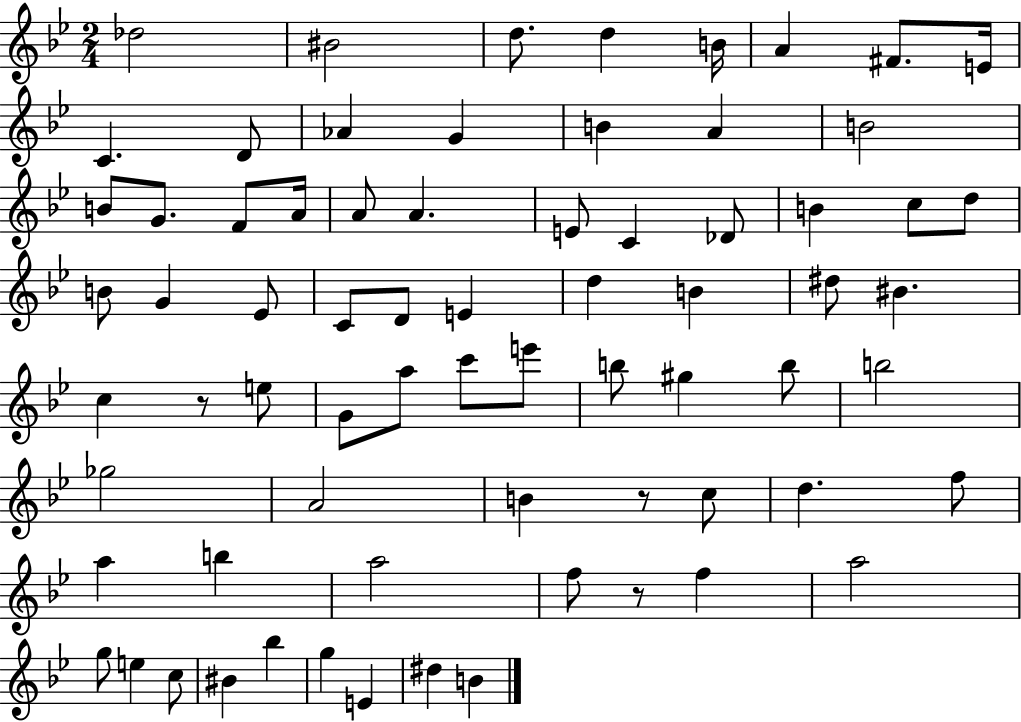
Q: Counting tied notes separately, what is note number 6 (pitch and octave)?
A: A4